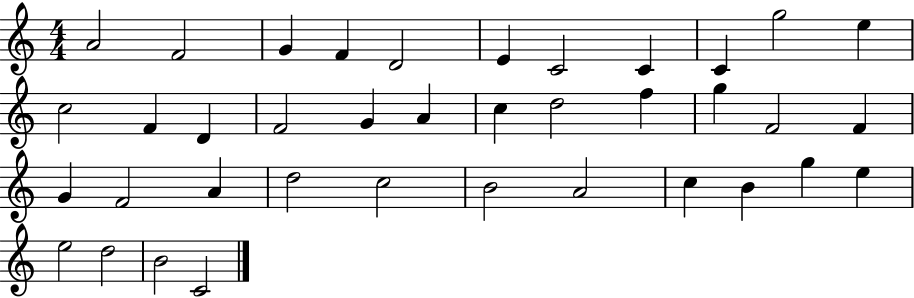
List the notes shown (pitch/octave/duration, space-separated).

A4/h F4/h G4/q F4/q D4/h E4/q C4/h C4/q C4/q G5/h E5/q C5/h F4/q D4/q F4/h G4/q A4/q C5/q D5/h F5/q G5/q F4/h F4/q G4/q F4/h A4/q D5/h C5/h B4/h A4/h C5/q B4/q G5/q E5/q E5/h D5/h B4/h C4/h